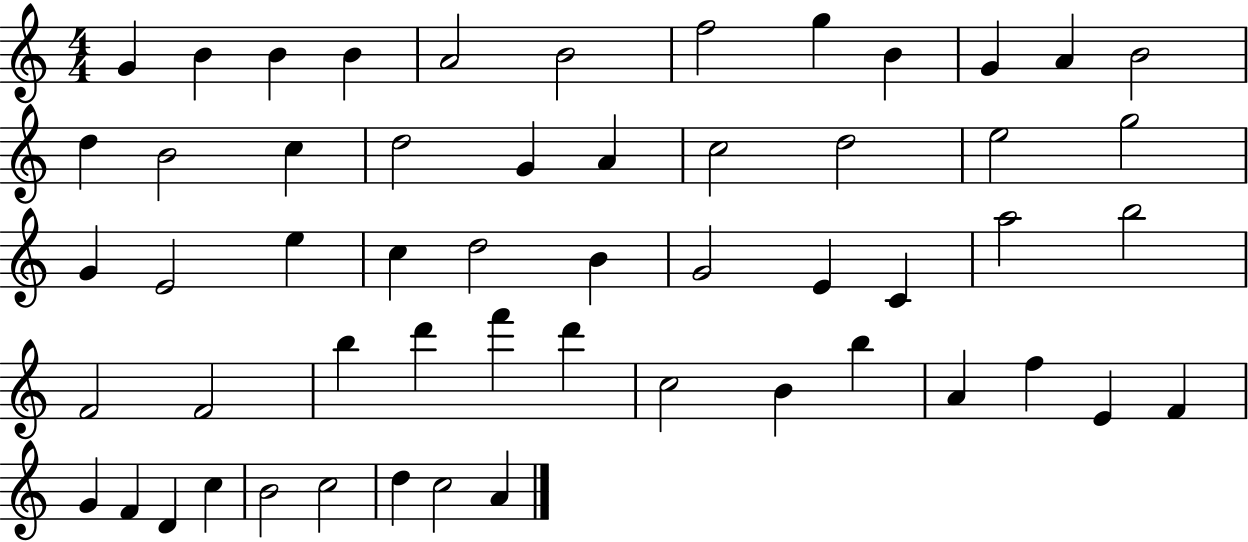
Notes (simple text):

G4/q B4/q B4/q B4/q A4/h B4/h F5/h G5/q B4/q G4/q A4/q B4/h D5/q B4/h C5/q D5/h G4/q A4/q C5/h D5/h E5/h G5/h G4/q E4/h E5/q C5/q D5/h B4/q G4/h E4/q C4/q A5/h B5/h F4/h F4/h B5/q D6/q F6/q D6/q C5/h B4/q B5/q A4/q F5/q E4/q F4/q G4/q F4/q D4/q C5/q B4/h C5/h D5/q C5/h A4/q